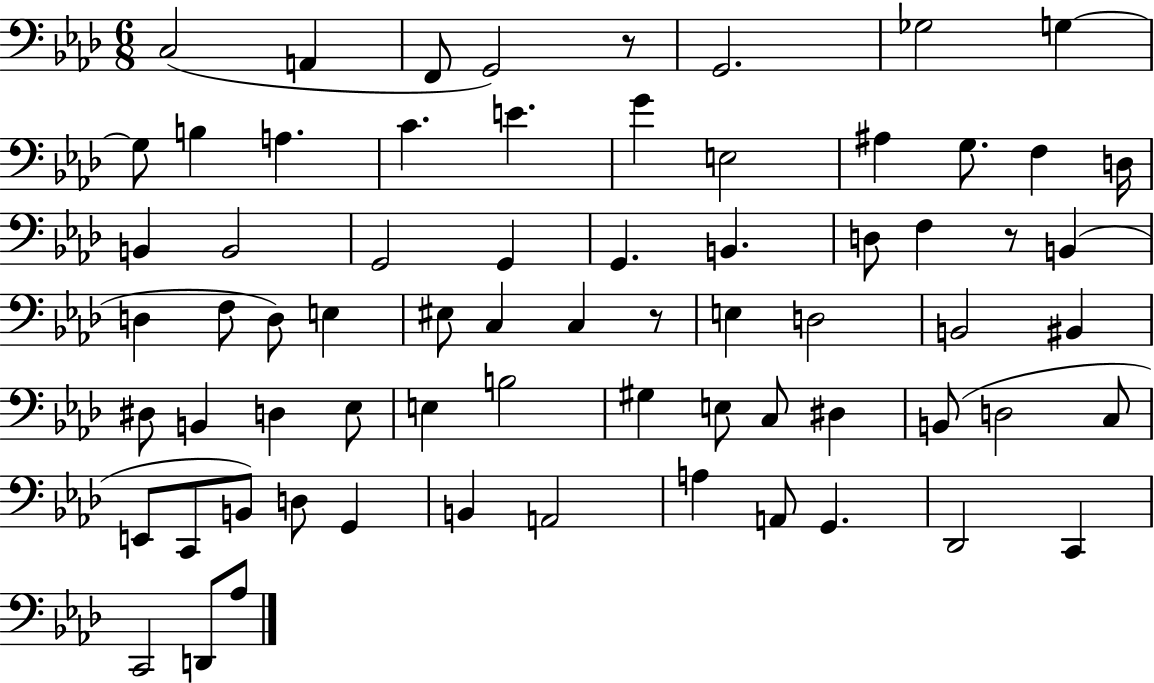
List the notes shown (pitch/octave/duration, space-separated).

C3/h A2/q F2/e G2/h R/e G2/h. Gb3/h G3/q G3/e B3/q A3/q. C4/q. E4/q. G4/q E3/h A#3/q G3/e. F3/q D3/s B2/q B2/h G2/h G2/q G2/q. B2/q. D3/e F3/q R/e B2/q D3/q F3/e D3/e E3/q E#3/e C3/q C3/q R/e E3/q D3/h B2/h B#2/q D#3/e B2/q D3/q Eb3/e E3/q B3/h G#3/q E3/e C3/e D#3/q B2/e D3/h C3/e E2/e C2/e B2/e D3/e G2/q B2/q A2/h A3/q A2/e G2/q. Db2/h C2/q C2/h D2/e Ab3/e